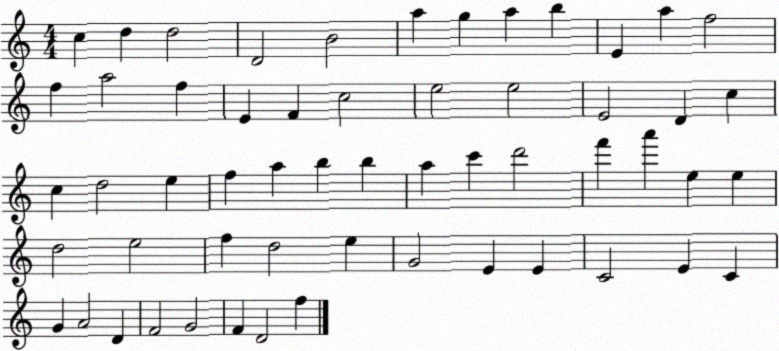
X:1
T:
M:4/4
L:1/8
K:C
c2 d2 d4 | D4 B4 | a2 g2 a2 b2 | E2 a2 f4 |
f2 a4 f2 | E2 F2 c4 | e4 e4 | E4 D2 c2 |
c2 d4 e2 | f2 a2 b2 b2 | a2 c'2 d'4 | f'2 a'2 e2 e2 |
d4 e4 | f2 d4 e2 | G4 E2 E2 | C4 E2 C2 |
G2 A4 D2 | F4 G4 | F2 D4 f2 |]